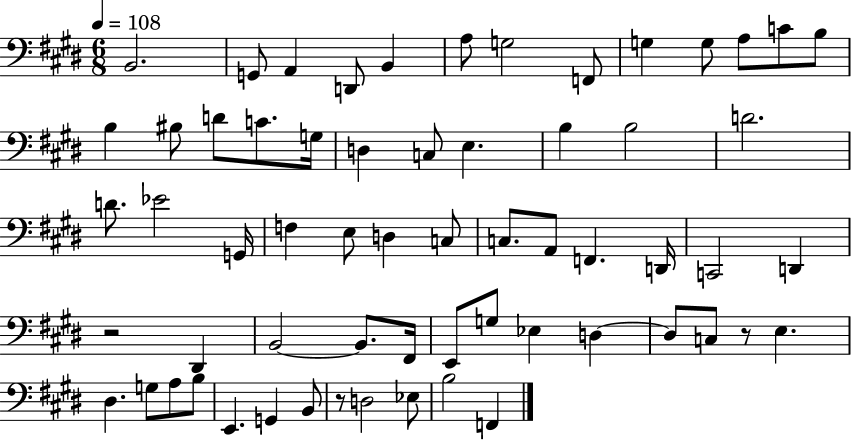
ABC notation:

X:1
T:
M:6/8
L:1/8
Q:1/4=108
K:E clef=bass
B,,6 | =G,, A,,2 =D,, B,,2 | A, =G,4 =F,, | =G,2 =G, A, =C B, |
B,2 ^B, =D =C3/2 =G,/2 | =D,2 =C, E,3 | B,2 B,4 | =D6 |
=D3/2 _E4 =G,,/2 | =F,2 E, =D,2 =C, | =C,3/2 A,, =F,,3 =D,,/2 | =C,,4 =D,,2 |
z4 D,,2 | B,,4- B,,3/2 F,,/2 | E,, =G, _E,2 =D,2- | =D, =C, z E,3 |
D,3 =G, A, B, | E,,3 =G,,2 B,, | z =D,4 _E, | B,4 =F,,2 |]